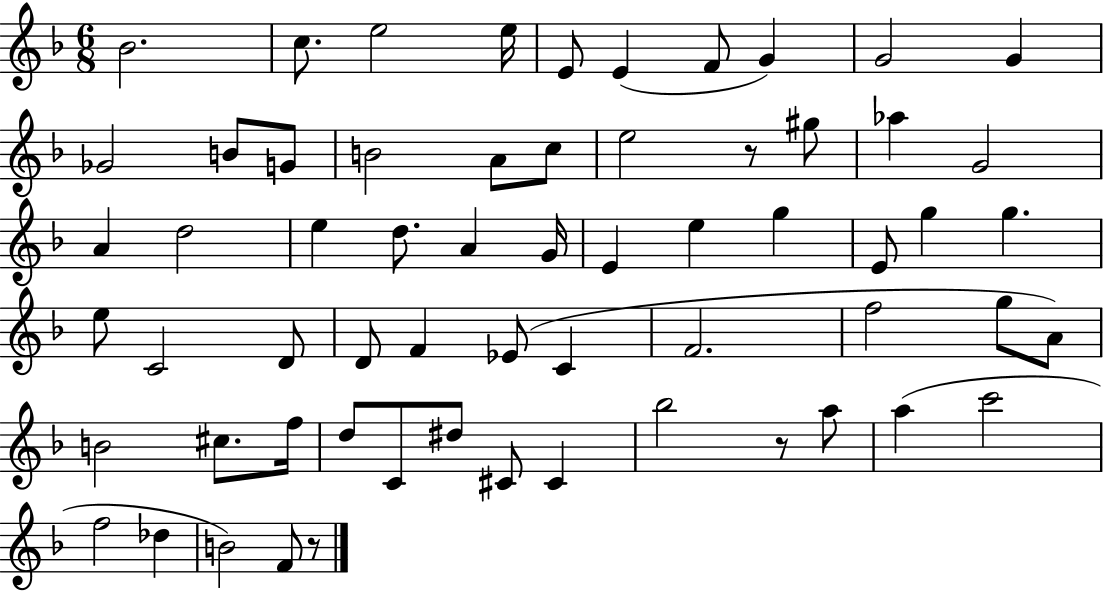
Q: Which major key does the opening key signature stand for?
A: F major